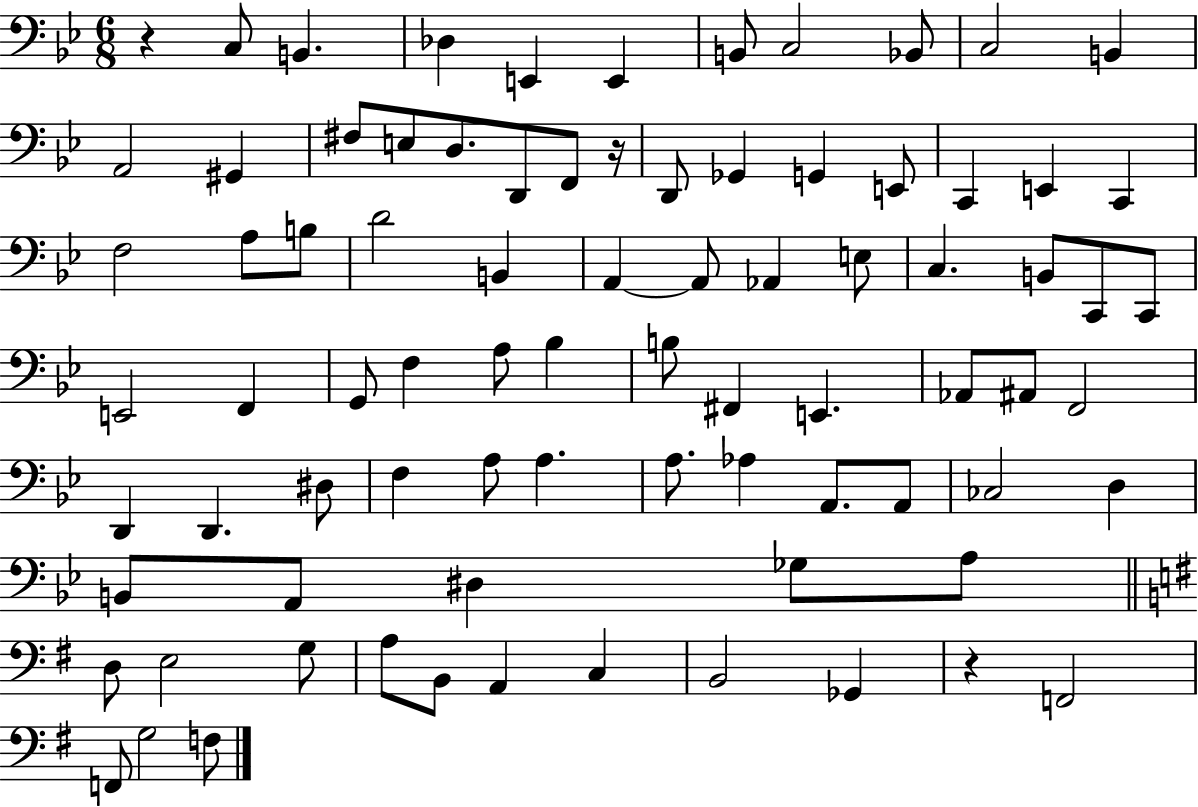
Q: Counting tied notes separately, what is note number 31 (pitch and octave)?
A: A2